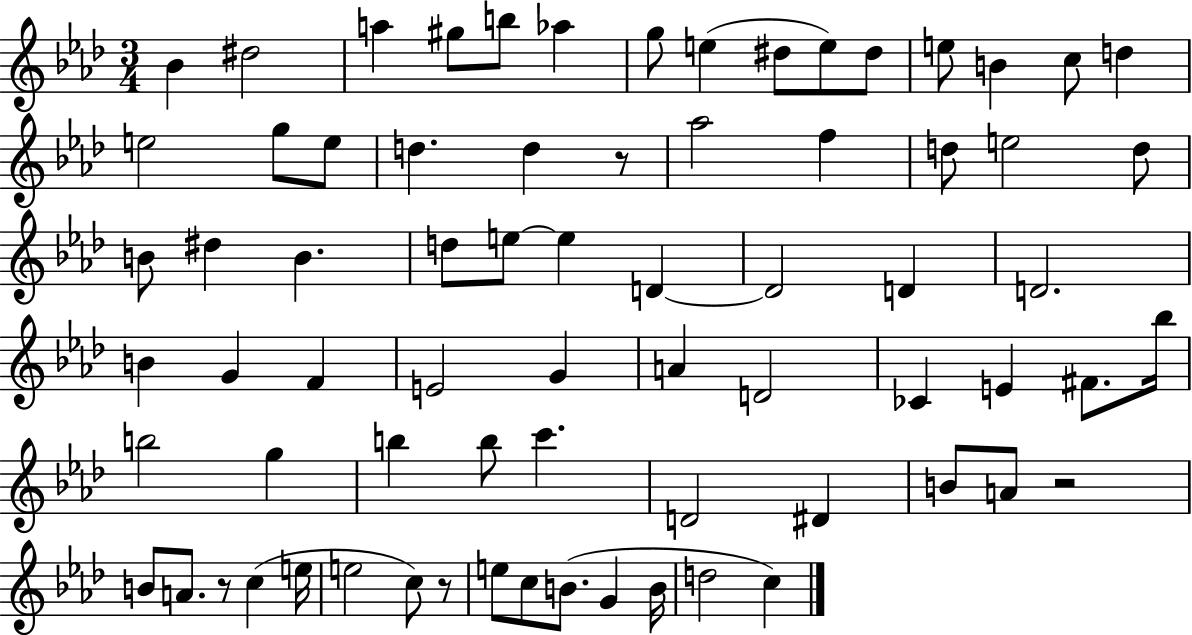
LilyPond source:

{
  \clef treble
  \numericTimeSignature
  \time 3/4
  \key aes \major
  bes'4 dis''2 | a''4 gis''8 b''8 aes''4 | g''8 e''4( dis''8 e''8) dis''8 | e''8 b'4 c''8 d''4 | \break e''2 g''8 e''8 | d''4. d''4 r8 | aes''2 f''4 | d''8 e''2 d''8 | \break b'8 dis''4 b'4. | d''8 e''8~ e''4 d'4~ | d'2 d'4 | d'2. | \break b'4 g'4 f'4 | e'2 g'4 | a'4 d'2 | ces'4 e'4 fis'8. bes''16 | \break b''2 g''4 | b''4 b''8 c'''4. | d'2 dis'4 | b'8 a'8 r2 | \break b'8 a'8. r8 c''4( e''16 | e''2 c''8) r8 | e''8 c''8 b'8.( g'4 b'16 | d''2 c''4) | \break \bar "|."
}